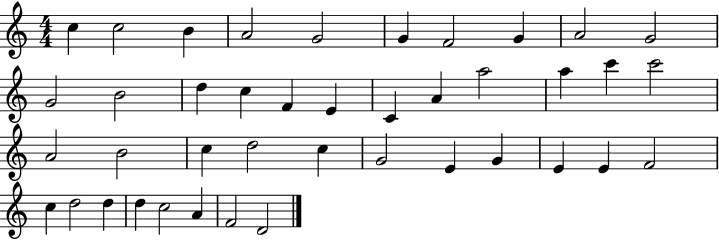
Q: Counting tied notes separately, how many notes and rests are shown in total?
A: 41